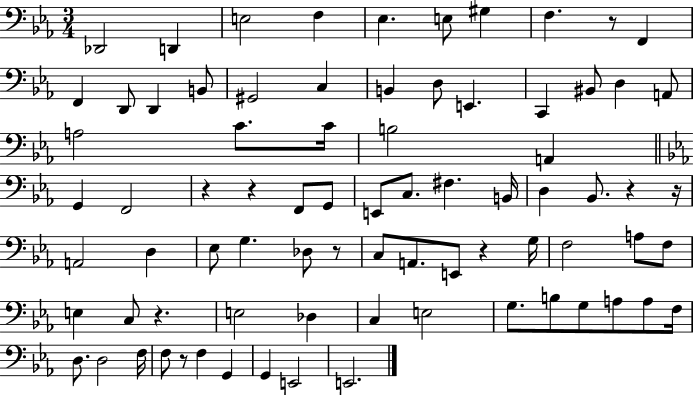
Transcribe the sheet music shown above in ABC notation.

X:1
T:
M:3/4
L:1/8
K:Eb clef=bass
_D,,4 =D,,2 | =E,4 F,2 | E,3 =E, ^G,2 | F,3 z F,,2 |
F,,2 D,, D,,2 =B,, | ^G,,4 C,2 | =B,,2 D, =E,,3 | C,,2 ^B,, D,2 =A,, |
=A,4 C3/2 C/2 | =B,4 =A,,2 ||
K:Cm clef=bass
G,,2 F,,4 | z2 z2 F,, G,, | =E,, C,3/2 ^F,3 =B,,/2 | D,2 B,,3/2 z2 z/2 |
=A,,4 D,2 | E, G,3 _D, z | C, =A,,3/2 =E,, z2 G,/2 | F,4 =A, F, |
=E,2 C, z3 | =E,4 _D,2 | C,2 =E,4 | G,3/2 =B, G, =A, =A, F,/2 |
D,3/2 D,4 F,/2 | F, z F,2 G,,2 | G,,2 =E,,4 | =E,,6 |]